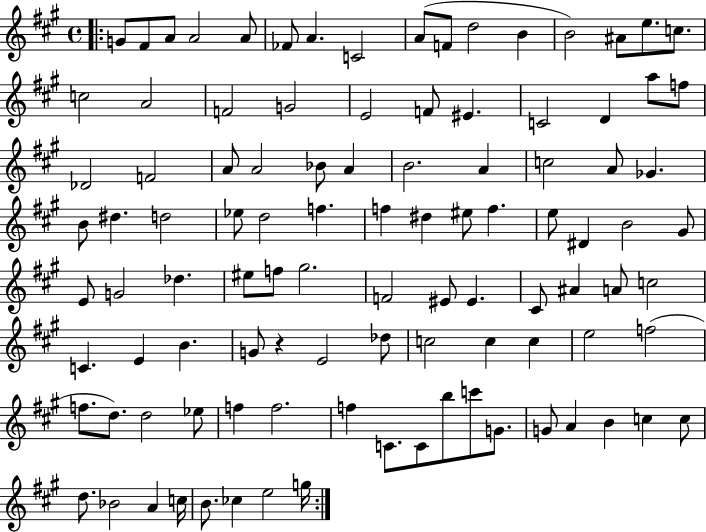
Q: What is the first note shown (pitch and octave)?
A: G4